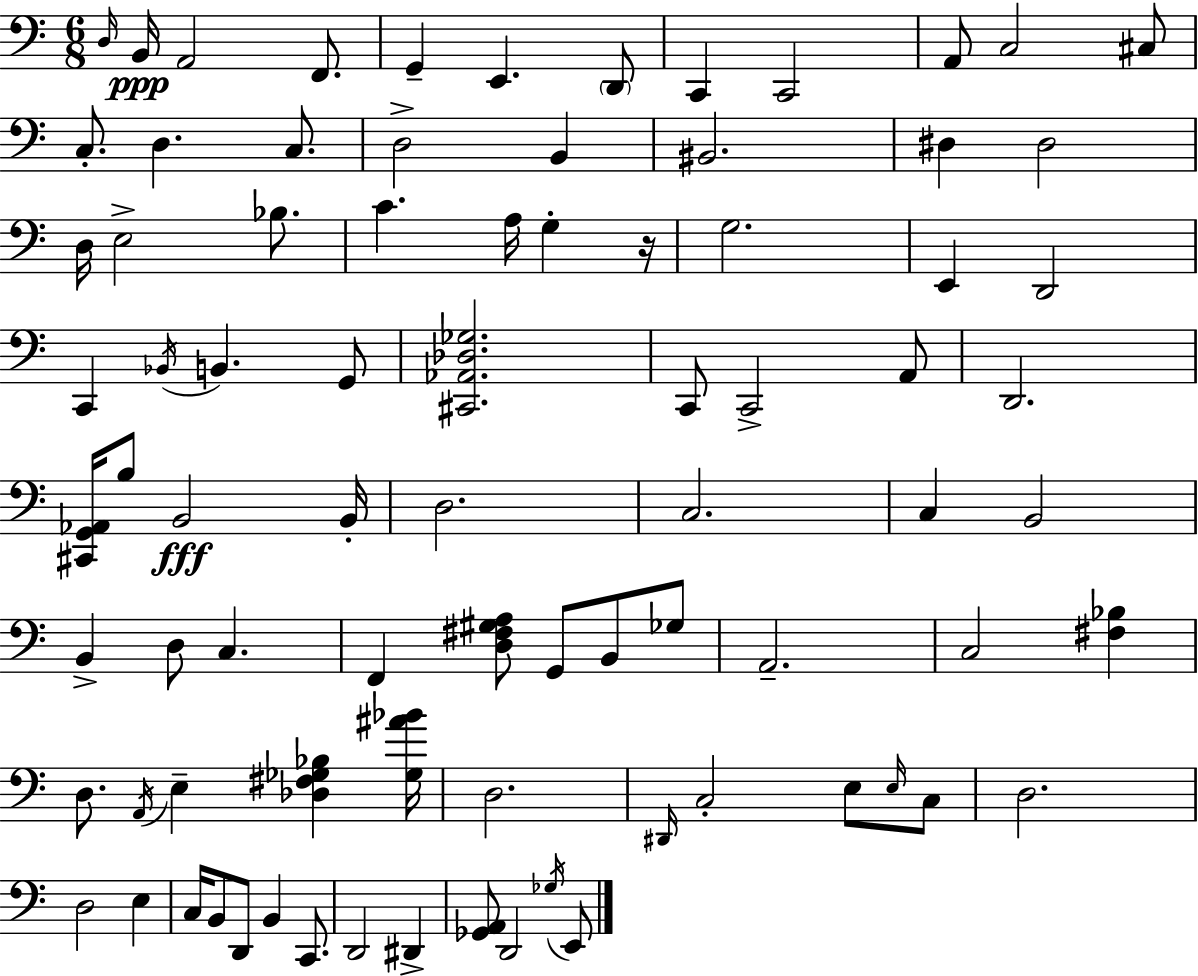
{D3/s} B2/s A2/h F2/e. G2/q E2/q. D2/e C2/q C2/h A2/e C3/h C#3/e C3/e. D3/q. C3/e. D3/h B2/q B#2/h. D#3/q D#3/h D3/s E3/h Bb3/e. C4/q. A3/s G3/q R/s G3/h. E2/q D2/h C2/q {Bb2/s} B2/q. G2/e [C#2,Ab2,Db3,Gb3]/h. C2/e C2/h A2/e D2/h. [C#2,G2,Ab2]/s B3/e B2/h B2/s D3/h. C3/h. C3/q B2/h B2/q D3/e C3/q. F2/q [D3,F#3,G#3,A3]/e G2/e B2/e Gb3/e A2/h. C3/h [F#3,Bb3]/q D3/e. {A2/s} E3/q [Db3,F#3,Gb3,Bb3]/q [Gb3,A#4,Bb4]/s D3/h. {D#2/s} C3/h E3/e {E3/s} C3/e D3/h. D3/h E3/q C3/s B2/e D2/e B2/q C2/e. D2/h D#2/q [Gb2,A2]/e D2/h {Gb3/s} E2/e